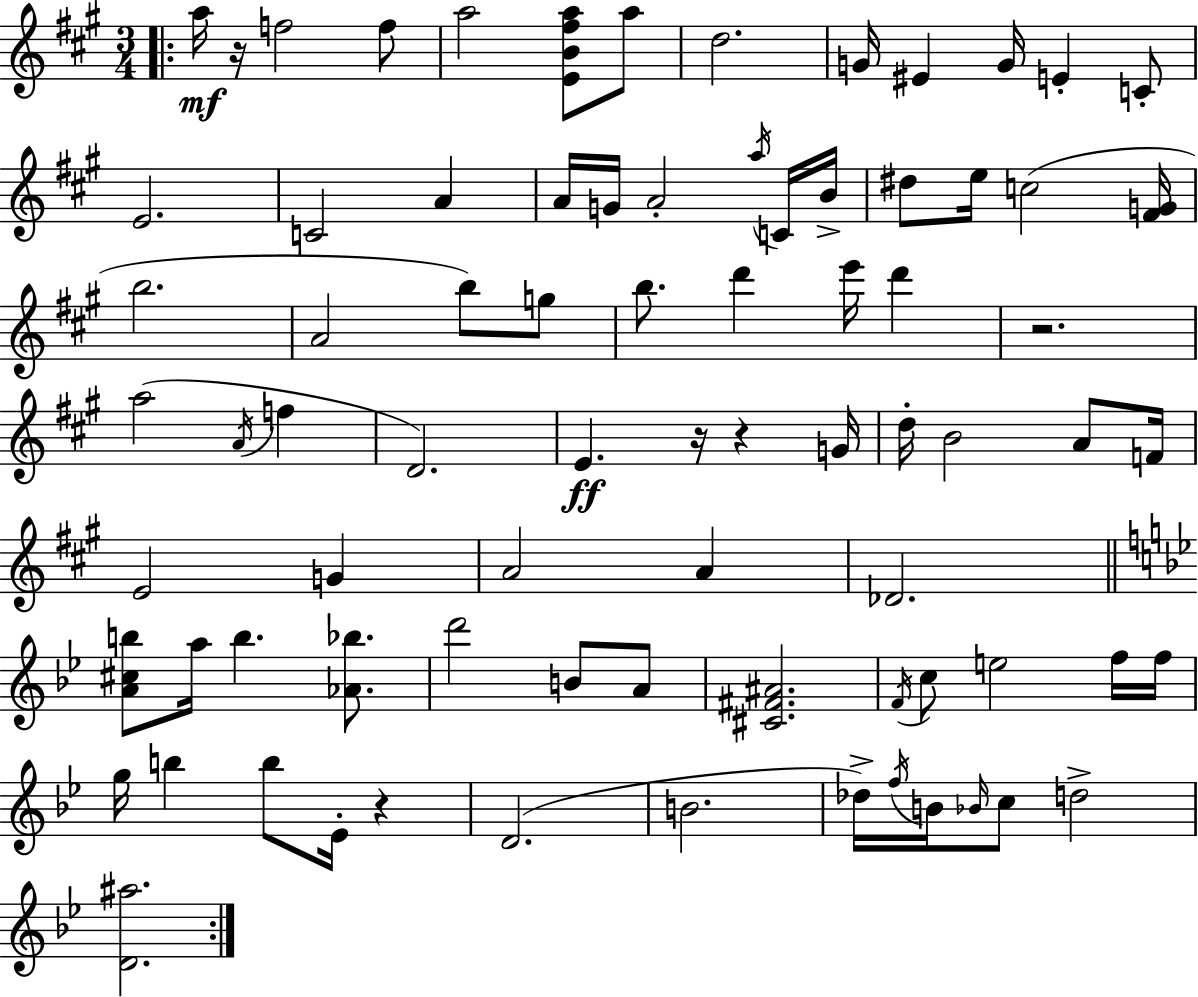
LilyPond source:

{
  \clef treble
  \numericTimeSignature
  \time 3/4
  \key a \major
  \repeat volta 2 { \bar ".|:" a''16\mf r16 f''2 f''8 | a''2 <e' b' fis'' a''>8 a''8 | d''2. | g'16 eis'4 g'16 e'4-. c'8-. | \break e'2. | c'2 a'4 | a'16 g'16 a'2-. \acciaccatura { a''16 } c'16 b'16-> | dis''8 e''16 c''2( <fis' g'>16 | \break b''2. | a'2 b''8) g''8 | b''8. d'''4 e'''16 d'''4 | r2. | \break a''2( \acciaccatura { a'16 } f''4 | d'2.) | e'4.\ff r16 r4 g'16 | d''16-. b'2 a'8 f'16 | \break e'2 g'4 | a'2 a'4 | des'2. | \bar "||" \break \key bes \major <a' cis'' b''>8 a''16 b''4. <aes' bes''>8. | d'''2 b'8 a'8 | <cis' fis' ais'>2. | \acciaccatura { f'16 } c''8 e''2 f''16 f''16 | \break g''16 b''4 b''8 ees'16-. r4 | d'2.( | b'2. | des''16->) \acciaccatura { f''16 } b'16 \grace { bes'16 } c''8 d''2-> | \break <d' ais''>2. | }
}